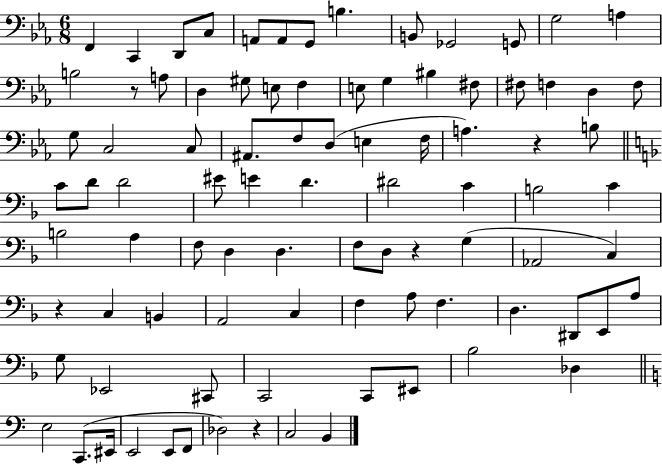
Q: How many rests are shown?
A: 5